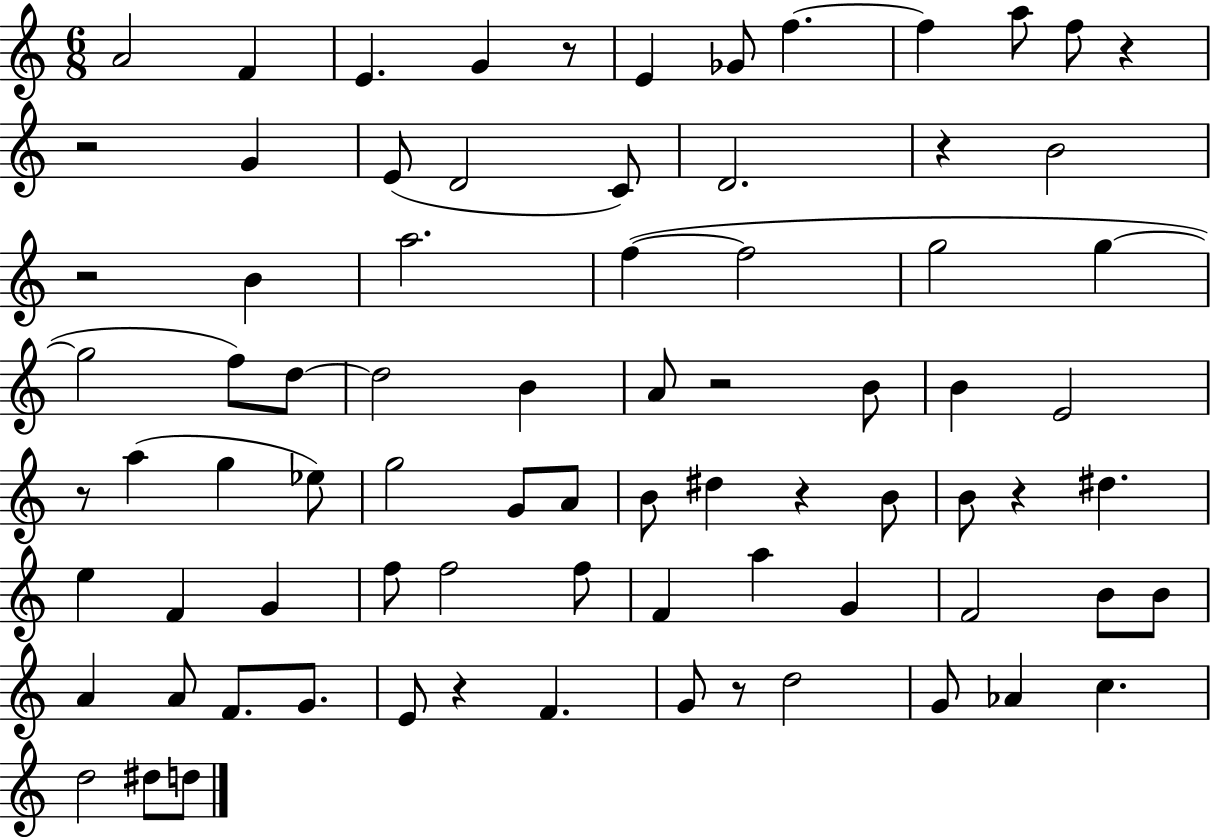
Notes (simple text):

A4/h F4/q E4/q. G4/q R/e E4/q Gb4/e F5/q. F5/q A5/e F5/e R/q R/h G4/q E4/e D4/h C4/e D4/h. R/q B4/h R/h B4/q A5/h. F5/q F5/h G5/h G5/q G5/h F5/e D5/e D5/h B4/q A4/e R/h B4/e B4/q E4/h R/e A5/q G5/q Eb5/e G5/h G4/e A4/e B4/e D#5/q R/q B4/e B4/e R/q D#5/q. E5/q F4/q G4/q F5/e F5/h F5/e F4/q A5/q G4/q F4/h B4/e B4/e A4/q A4/e F4/e. G4/e. E4/e R/q F4/q. G4/e R/e D5/h G4/e Ab4/q C5/q. D5/h D#5/e D5/e